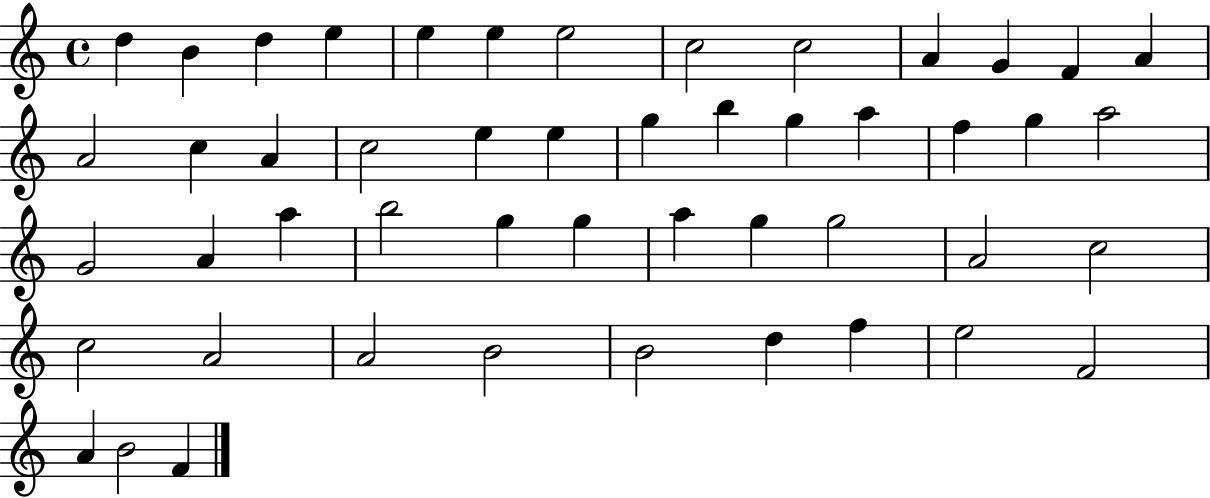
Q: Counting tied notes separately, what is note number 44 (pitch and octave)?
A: F5